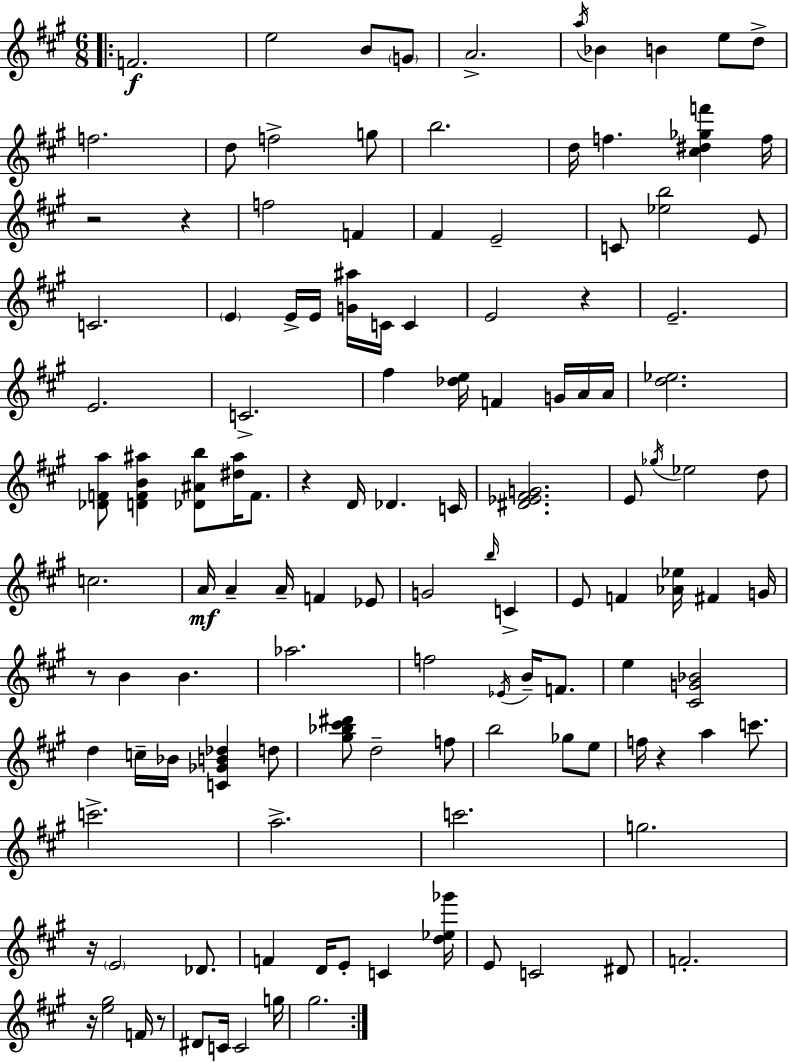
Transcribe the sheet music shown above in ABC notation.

X:1
T:
M:6/8
L:1/8
K:A
|: !f!=F6 | e4 B =G | !accent!A6 | {/a/2} _B2 =B2 e !accent!d |
=f6 | d !accent!=f4 =g | b6 | d/2 =f3 [c^d_g=f']2 =f/2 |
z4 z2 | =f4 =F2 | F2 !tenuto!E4 | =C [_eb]4 =E |
=C6 | E2 !accent!E/2 E/2 [=G^a]/2 =C/2 =C2 | E4 z2 | !tenuto!E6 |
E6 | !accent!=C6 | f2 [_de]/2 =F2 =G/2 A/2 A/2 | [d_e]6 |
[_D=Fa] [=D=FB^a]2 [_D^Ab] [^d^a]/2 =F3/2 | z2 D/2 _D3 =C/2 | [^D_EF=G]6 | E {/_g/2} _e4 d |
=c6 | !mf!A/2 !tenuto!A2 !tenuto!A/2 =F2 _E | =G4 {b/2} !accent!=C2 | E =F2 [_A_e]/2 ^F2 =G/2 |
z B2 B3 | _a6 | =f4 {/_E/2} !tenuto!B/2 =F3/2 | e2 [C=G_B]4 |
d2 !tenuto!=c/2 _B/2 [=C_G=B_d]2 =d | [g_bc'^d'] !tenuto!=d4 =f | b4 _g e | =f/2 z2 a2 =c'3/2 |
!accent!=c'6 | !accent!a6 | =c'6 | =g6 |
z/2 E4 _D3/2 | =F2 D/2 .E =C2 [d_e_g']/2 | E =C4 ^D | .=F6 |
z/2 [eg]4 =F/2 z | ^D =C/2 =C4 =g/2 | g6 :|